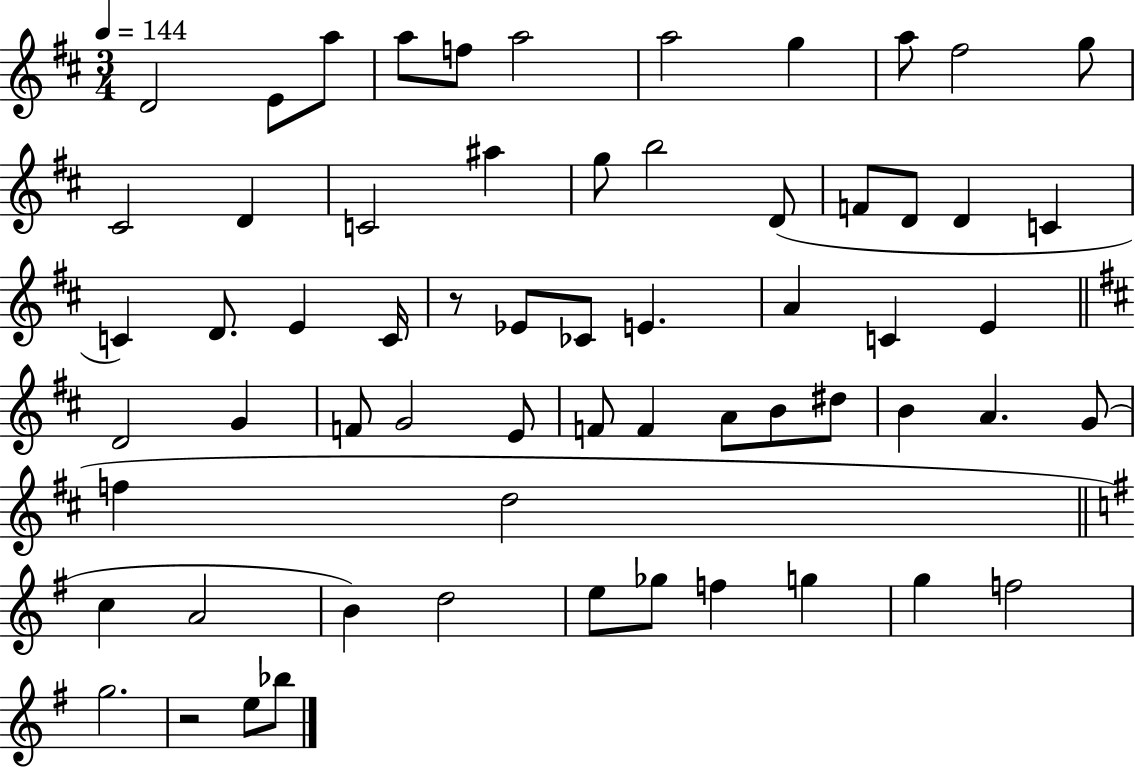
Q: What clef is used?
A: treble